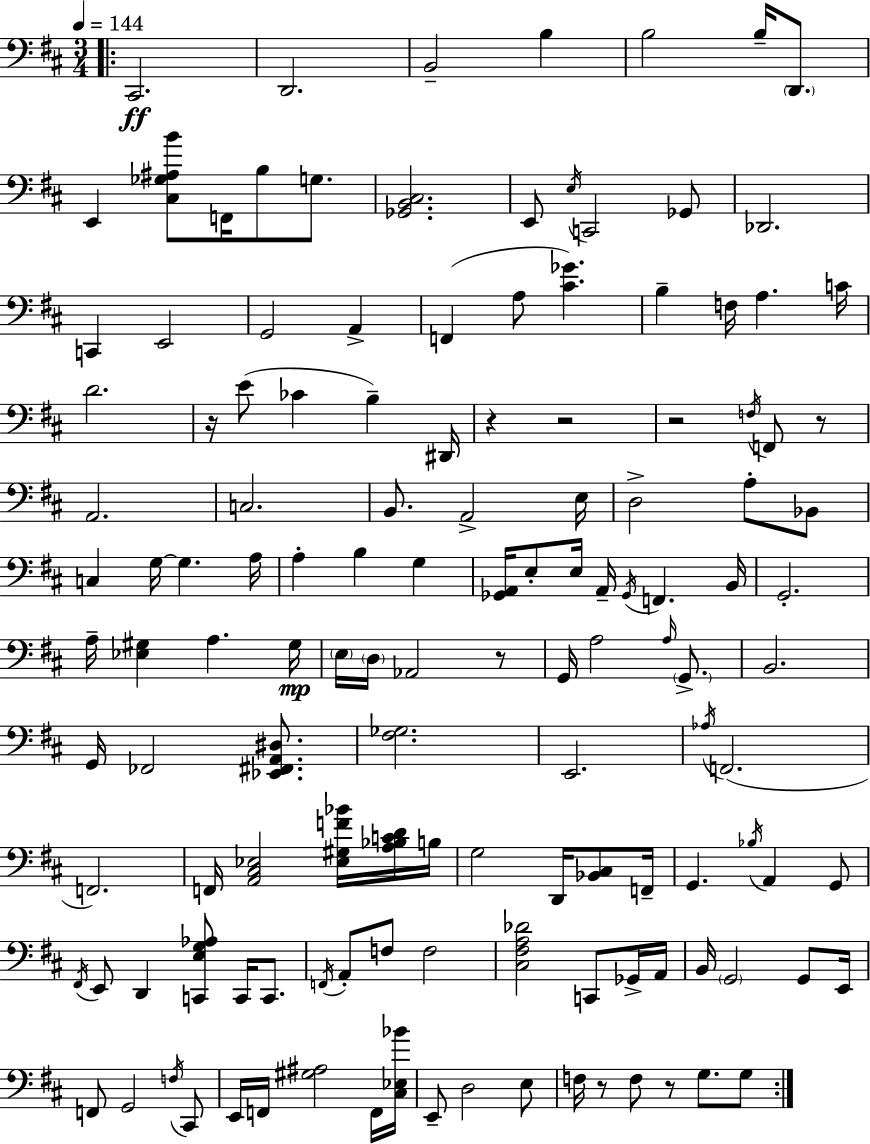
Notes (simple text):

C#2/h. D2/h. B2/h B3/q B3/h B3/s D2/e. E2/q [C#3,Gb3,A#3,B4]/e F2/s B3/e G3/e. [Gb2,B2,C#3]/h. E2/e {E3/s} C2/h Gb2/e Db2/h. C2/q E2/h G2/h A2/q F2/q A3/e [C#4,Gb4]/q. B3/q F3/s A3/q. C4/s D4/h. R/s E4/e Cb4/q B3/q D#2/s R/q R/h R/h {F3/s} F2/e R/e A2/h. C3/h. B2/e. A2/h E3/s D3/h A3/e Bb2/e C3/q G3/s G3/q. A3/s A3/q B3/q G3/q [Gb2,A2]/s E3/e E3/s A2/s {Gb2/s} F2/q. B2/s G2/h. A3/s [Eb3,G#3]/q A3/q. G#3/s E3/s D3/s Ab2/h R/e G2/s A3/h {A3/s} G2/e. B2/h. G2/s Fb2/h [Eb2,F#2,A2,D#3]/e. [F#3,Gb3]/h. E2/h. {Ab3/s} F2/h. F2/h. F2/s [A2,C#3,Eb3]/h [Eb3,G#3,F4,Bb4]/s [A3,Bb3,C4,D4]/s B3/s G3/h D2/s [Bb2,C#3]/e F2/s G2/q. {Bb3/s} A2/q G2/e {F#2/s} E2/e D2/q [C2,E3,G3,Ab3]/e C2/s C2/e. {F2/s} A2/e F3/e F3/h [C#3,F#3,A3,Db4]/h C2/e Gb2/s A2/s B2/s G2/h G2/e E2/s F2/e G2/h {F3/s} C#2/e E2/s F2/s [G#3,A#3]/h F2/s [C#3,Eb3,Bb4]/s E2/e D3/h E3/e F3/s R/e F3/e R/e G3/e. G3/e